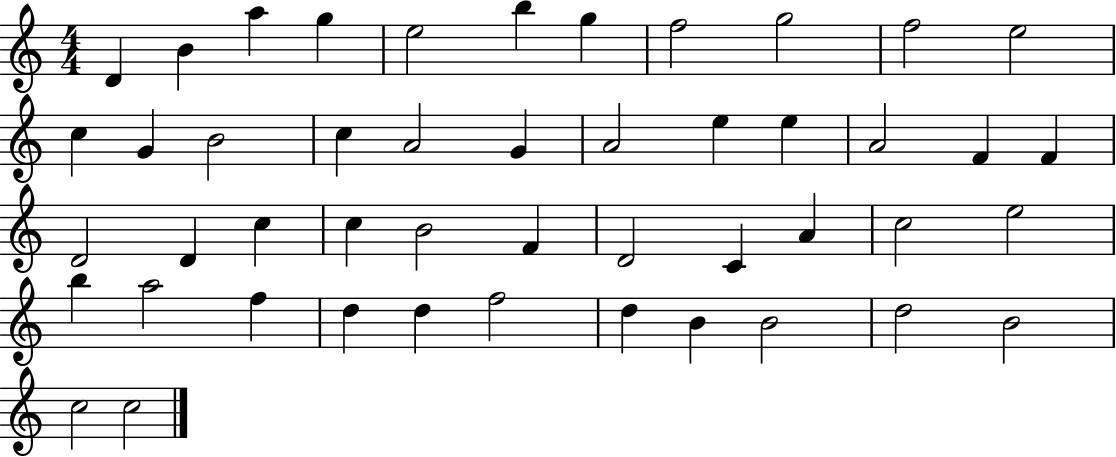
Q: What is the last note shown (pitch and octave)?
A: C5